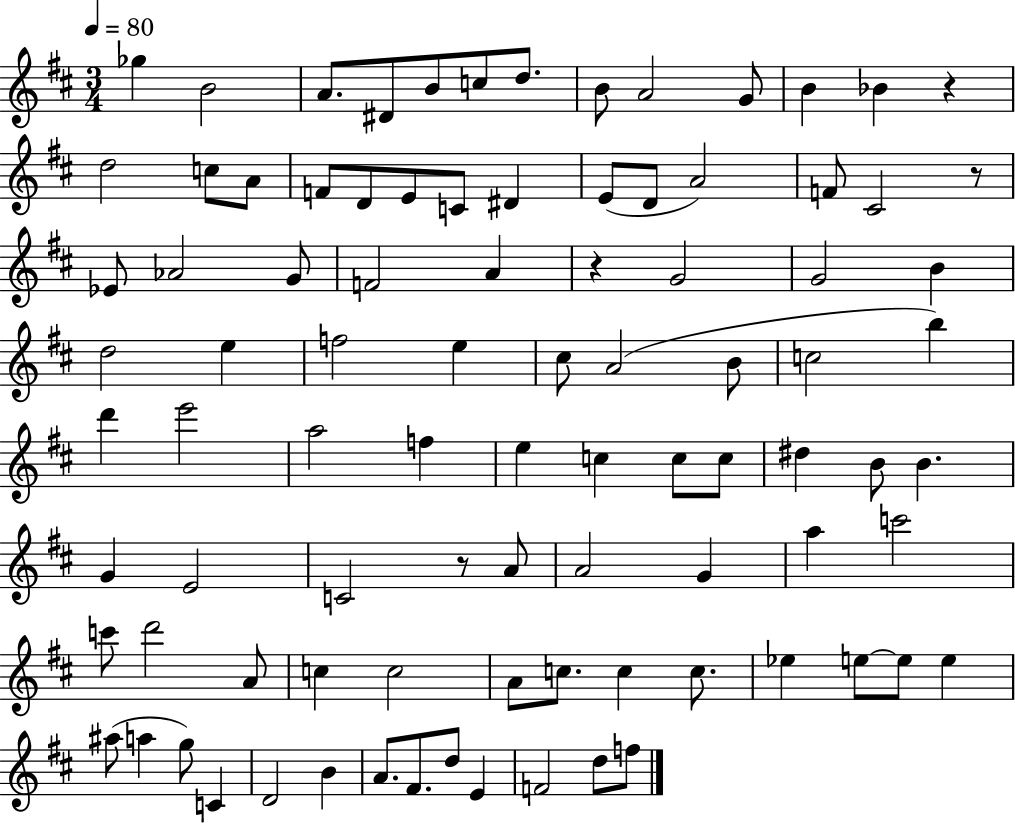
Gb5/q B4/h A4/e. D#4/e B4/e C5/e D5/e. B4/e A4/h G4/e B4/q Bb4/q R/q D5/h C5/e A4/e F4/e D4/e E4/e C4/e D#4/q E4/e D4/e A4/h F4/e C#4/h R/e Eb4/e Ab4/h G4/e F4/h A4/q R/q G4/h G4/h B4/q D5/h E5/q F5/h E5/q C#5/e A4/h B4/e C5/h B5/q D6/q E6/h A5/h F5/q E5/q C5/q C5/e C5/e D#5/q B4/e B4/q. G4/q E4/h C4/h R/e A4/e A4/h G4/q A5/q C6/h C6/e D6/h A4/e C5/q C5/h A4/e C5/e. C5/q C5/e. Eb5/q E5/e E5/e E5/q A#5/e A5/q G5/e C4/q D4/h B4/q A4/e. F#4/e. D5/e E4/q F4/h D5/e F5/e